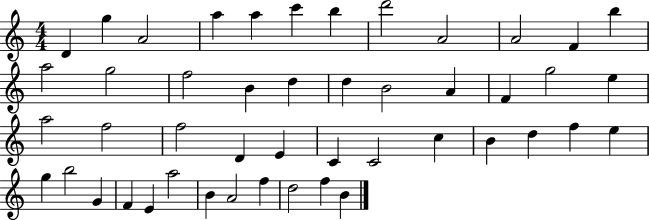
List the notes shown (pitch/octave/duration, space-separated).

D4/q G5/q A4/h A5/q A5/q C6/q B5/q D6/h A4/h A4/h F4/q B5/q A5/h G5/h F5/h B4/q D5/q D5/q B4/h A4/q F4/q G5/h E5/q A5/h F5/h F5/h D4/q E4/q C4/q C4/h C5/q B4/q D5/q F5/q E5/q G5/q B5/h G4/q F4/q E4/q A5/h B4/q A4/h F5/q D5/h F5/q B4/q